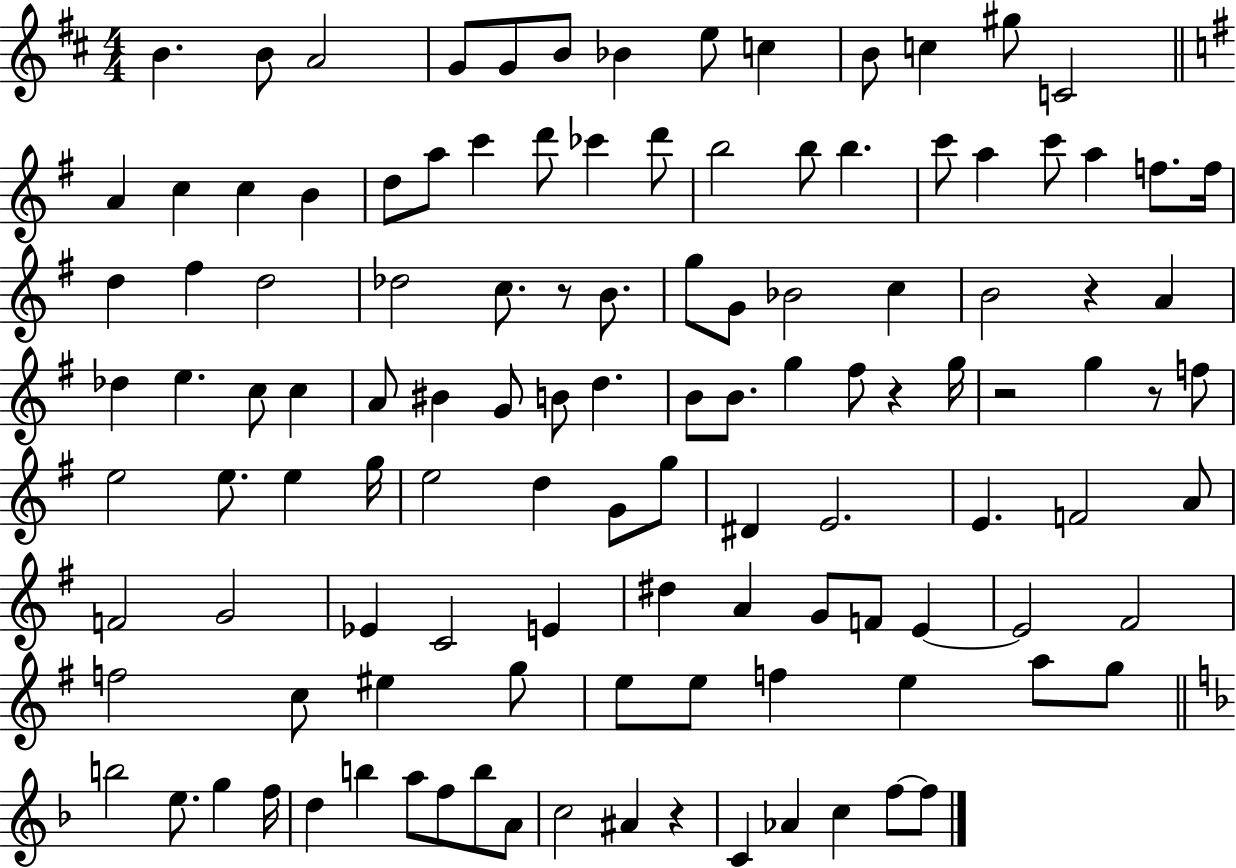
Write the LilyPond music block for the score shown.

{
  \clef treble
  \numericTimeSignature
  \time 4/4
  \key d \major
  b'4. b'8 a'2 | g'8 g'8 b'8 bes'4 e''8 c''4 | b'8 c''4 gis''8 c'2 | \bar "||" \break \key g \major a'4 c''4 c''4 b'4 | d''8 a''8 c'''4 d'''8 ces'''4 d'''8 | b''2 b''8 b''4. | c'''8 a''4 c'''8 a''4 f''8. f''16 | \break d''4 fis''4 d''2 | des''2 c''8. r8 b'8. | g''8 g'8 bes'2 c''4 | b'2 r4 a'4 | \break des''4 e''4. c''8 c''4 | a'8 bis'4 g'8 b'8 d''4. | b'8 b'8. g''4 fis''8 r4 g''16 | r2 g''4 r8 f''8 | \break e''2 e''8. e''4 g''16 | e''2 d''4 g'8 g''8 | dis'4 e'2. | e'4. f'2 a'8 | \break f'2 g'2 | ees'4 c'2 e'4 | dis''4 a'4 g'8 f'8 e'4~ | e'2 fis'2 | \break f''2 c''8 eis''4 g''8 | e''8 e''8 f''4 e''4 a''8 g''8 | \bar "||" \break \key f \major b''2 e''8. g''4 f''16 | d''4 b''4 a''8 f''8 b''8 a'8 | c''2 ais'4 r4 | c'4 aes'4 c''4 f''8~ f''8 | \break \bar "|."
}